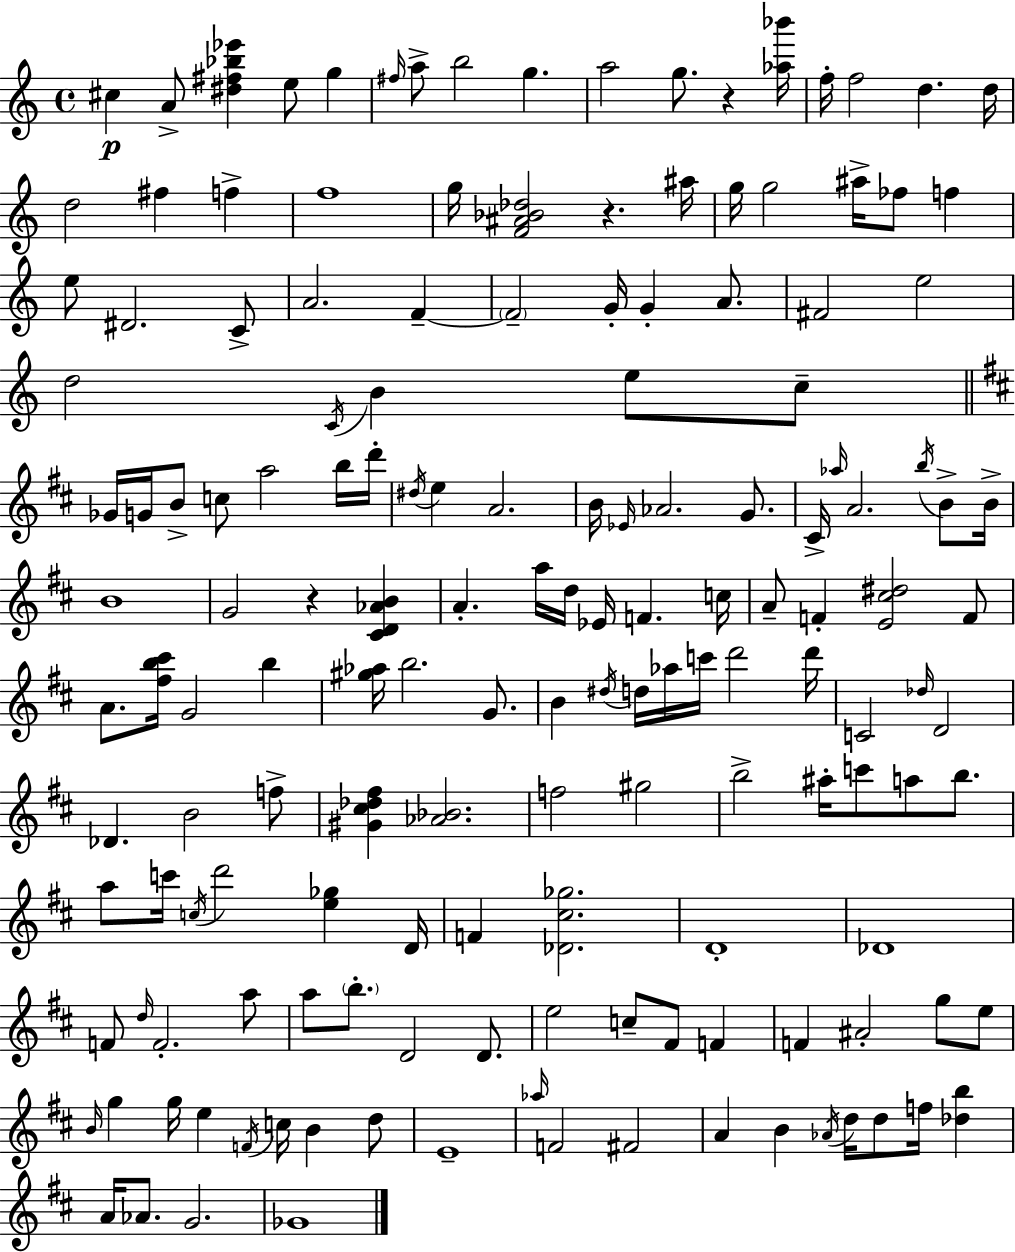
C#5/q A4/e [D#5,F#5,Bb5,Eb6]/q E5/e G5/q {F#5/s} A5/e B5/h G5/q. A5/h G5/e. R/q [Ab5,Bb6]/s F5/s F5/h D5/q. D5/s D5/h F#5/q F5/q F5/w G5/s [F4,A#4,Bb4,Db5]/h R/q. A#5/s G5/s G5/h A#5/s Fb5/e F5/q E5/e D#4/h. C4/e A4/h. F4/q F4/h G4/s G4/q A4/e. F#4/h E5/h D5/h {C4/s} B4/q E5/e C5/e Gb4/s G4/s B4/e C5/e A5/h B5/s D6/s {D#5/s} E5/q A4/h. B4/s {Eb4/s} Ab4/h. G4/e. C#4/s {Ab5/s} A4/h. {B5/s} B4/e B4/s B4/w G4/h R/q [C#4,D4,Ab4,B4]/q A4/q. A5/s D5/s Eb4/s F4/q. C5/s A4/e F4/q [E4,C#5,D#5]/h F4/e A4/e. [F#5,B5,C#6]/s G4/h B5/q [G#5,Ab5]/s B5/h. G4/e. B4/q {D#5/s} D5/s Ab5/s C6/s D6/h D6/s C4/h {Db5/s} D4/h Db4/q. B4/h F5/e [G#4,C#5,Db5,F#5]/q [Ab4,Bb4]/h. F5/h G#5/h B5/h A#5/s C6/e A5/e B5/e. A5/e C6/s {C5/s} D6/h [E5,Gb5]/q D4/s F4/q [Db4,C#5,Gb5]/h. D4/w Db4/w F4/e {D5/s} F4/h. A5/e A5/e B5/e. D4/h D4/e. E5/h C5/e F#4/e F4/q F4/q A#4/h G5/e E5/e {B4/s} G5/q G5/s E5/q {F4/s} C5/s B4/q D5/e E4/w {Ab5/s} F4/h F#4/h A4/q B4/q {Ab4/s} D5/s D5/e F5/s [Db5,B5]/q A4/s Ab4/e. G4/h. Gb4/w